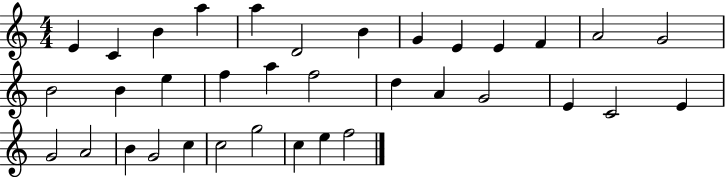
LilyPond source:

{
  \clef treble
  \numericTimeSignature
  \time 4/4
  \key c \major
  e'4 c'4 b'4 a''4 | a''4 d'2 b'4 | g'4 e'4 e'4 f'4 | a'2 g'2 | \break b'2 b'4 e''4 | f''4 a''4 f''2 | d''4 a'4 g'2 | e'4 c'2 e'4 | \break g'2 a'2 | b'4 g'2 c''4 | c''2 g''2 | c''4 e''4 f''2 | \break \bar "|."
}